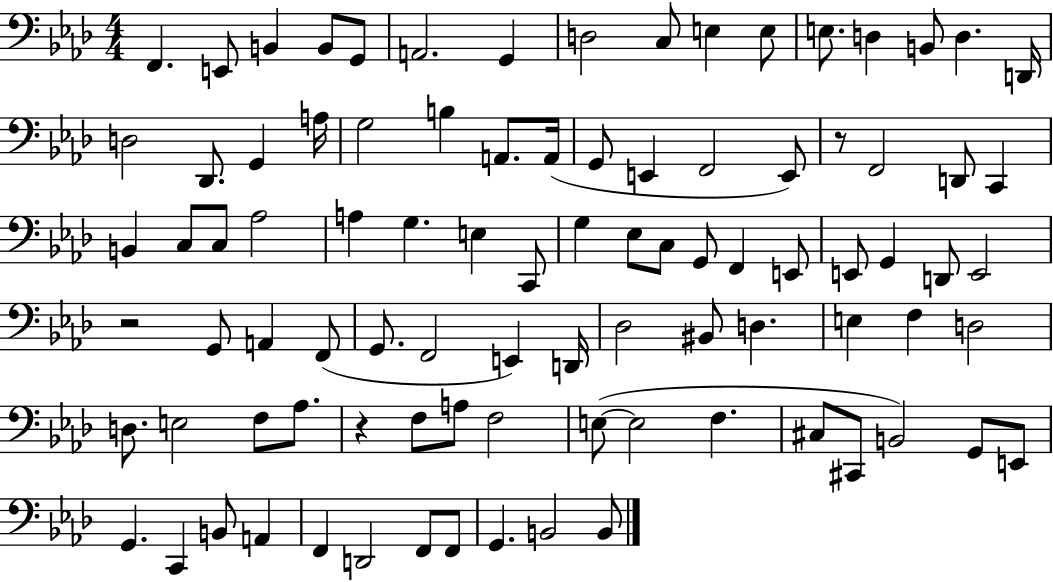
F2/q. E2/e B2/q B2/e G2/e A2/h. G2/q D3/h C3/e E3/q E3/e E3/e. D3/q B2/e D3/q. D2/s D3/h Db2/e. G2/q A3/s G3/h B3/q A2/e. A2/s G2/e E2/q F2/h E2/e R/e F2/h D2/e C2/q B2/q C3/e C3/e Ab3/h A3/q G3/q. E3/q C2/e G3/q Eb3/e C3/e G2/e F2/q E2/e E2/e G2/q D2/e E2/h R/h G2/e A2/q F2/e G2/e. F2/h E2/q D2/s Db3/h B#2/e D3/q. E3/q F3/q D3/h D3/e. E3/h F3/e Ab3/e. R/q F3/e A3/e F3/h E3/e E3/h F3/q. C#3/e C#2/e B2/h G2/e E2/e G2/q. C2/q B2/e A2/q F2/q D2/h F2/e F2/e G2/q. B2/h B2/e